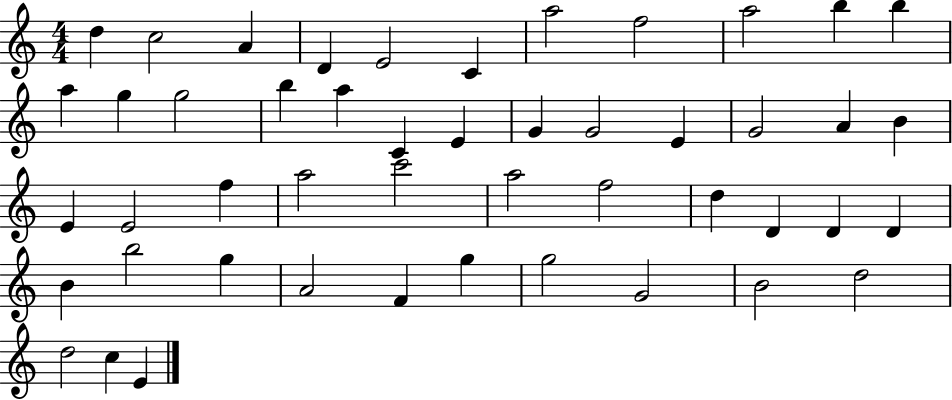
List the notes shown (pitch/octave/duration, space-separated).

D5/q C5/h A4/q D4/q E4/h C4/q A5/h F5/h A5/h B5/q B5/q A5/q G5/q G5/h B5/q A5/q C4/q E4/q G4/q G4/h E4/q G4/h A4/q B4/q E4/q E4/h F5/q A5/h C6/h A5/h F5/h D5/q D4/q D4/q D4/q B4/q B5/h G5/q A4/h F4/q G5/q G5/h G4/h B4/h D5/h D5/h C5/q E4/q